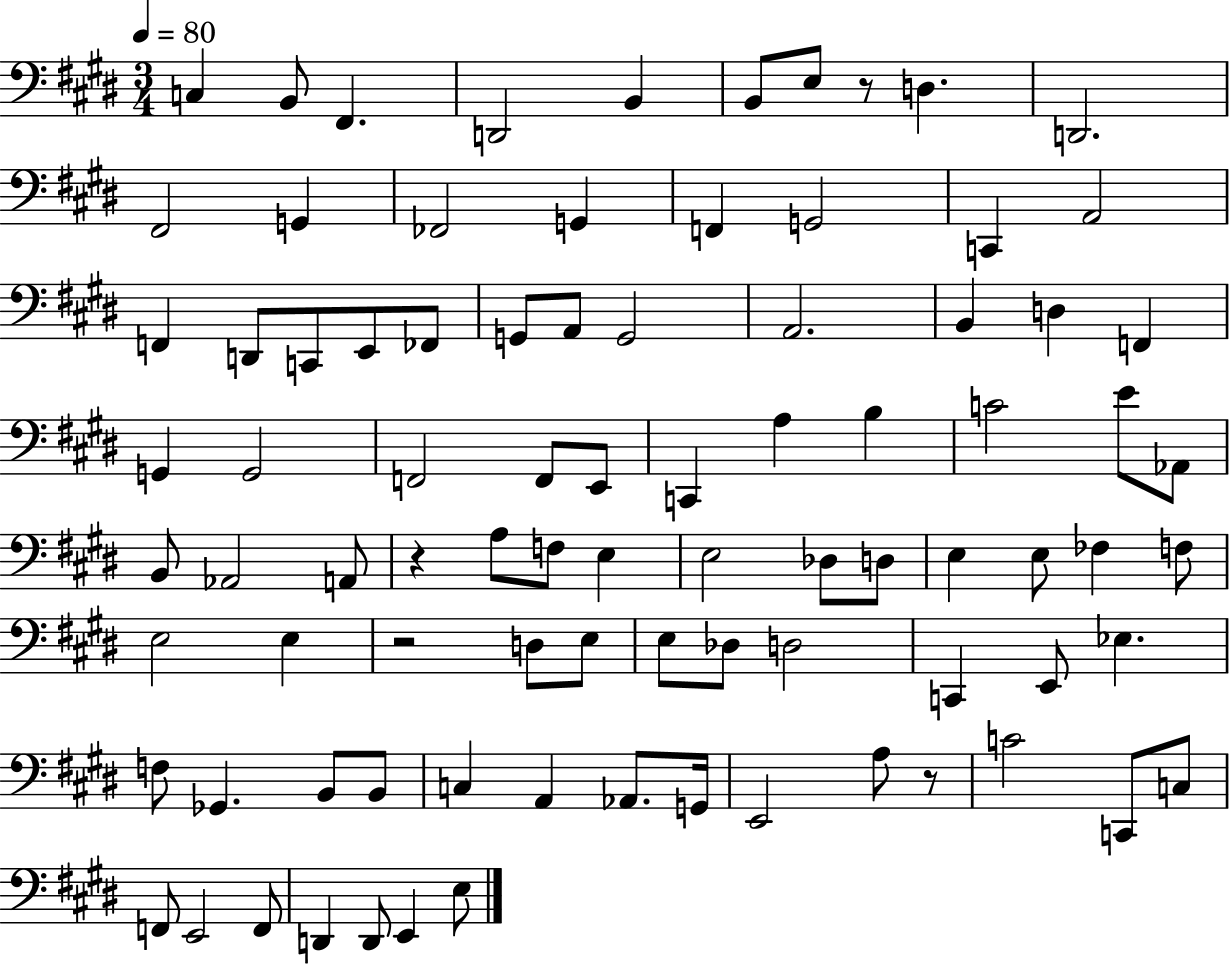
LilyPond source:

{
  \clef bass
  \numericTimeSignature
  \time 3/4
  \key e \major
  \tempo 4 = 80
  c4 b,8 fis,4. | d,2 b,4 | b,8 e8 r8 d4. | d,2. | \break fis,2 g,4 | fes,2 g,4 | f,4 g,2 | c,4 a,2 | \break f,4 d,8 c,8 e,8 fes,8 | g,8 a,8 g,2 | a,2. | b,4 d4 f,4 | \break g,4 g,2 | f,2 f,8 e,8 | c,4 a4 b4 | c'2 e'8 aes,8 | \break b,8 aes,2 a,8 | r4 a8 f8 e4 | e2 des8 d8 | e4 e8 fes4 f8 | \break e2 e4 | r2 d8 e8 | e8 des8 d2 | c,4 e,8 ees4. | \break f8 ges,4. b,8 b,8 | c4 a,4 aes,8. g,16 | e,2 a8 r8 | c'2 c,8 c8 | \break f,8 e,2 f,8 | d,4 d,8 e,4 e8 | \bar "|."
}